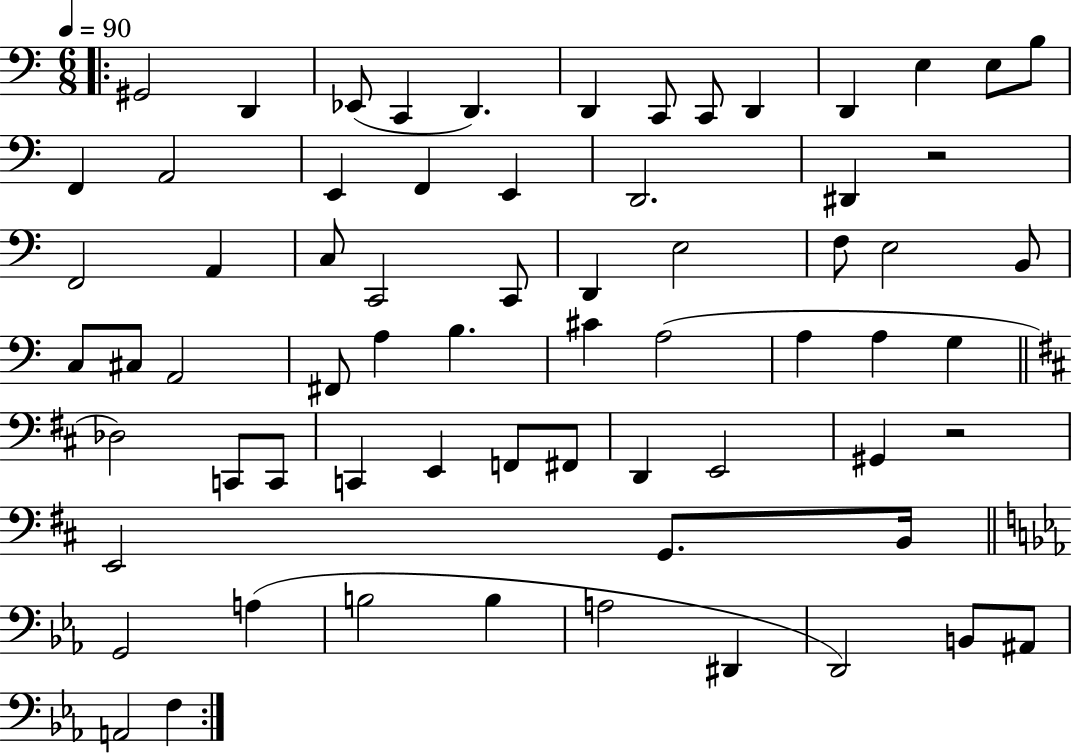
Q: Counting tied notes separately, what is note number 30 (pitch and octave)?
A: B2